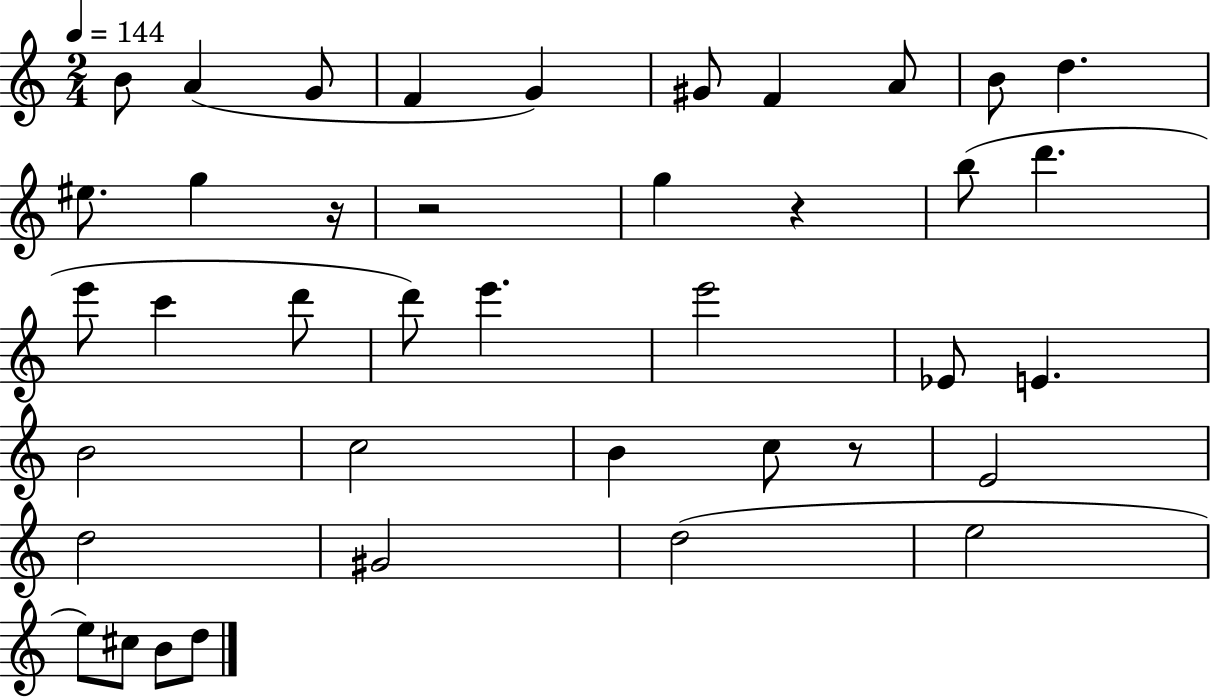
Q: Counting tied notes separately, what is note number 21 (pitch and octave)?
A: E6